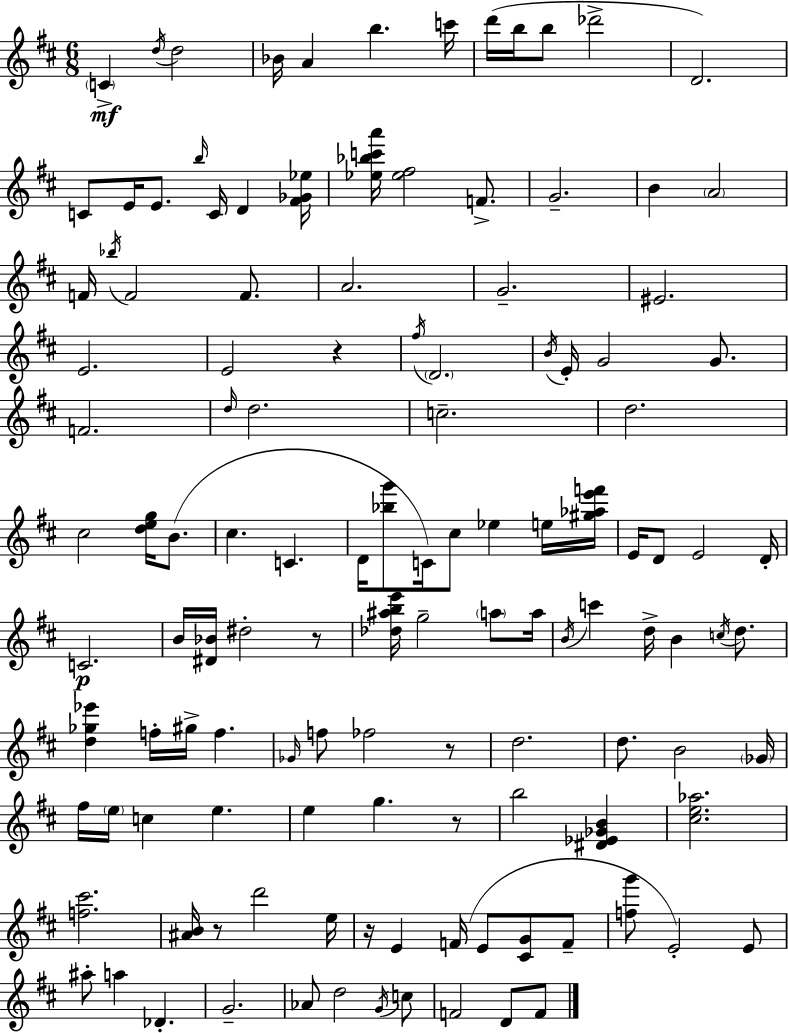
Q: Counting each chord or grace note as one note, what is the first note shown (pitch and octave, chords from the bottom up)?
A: C4